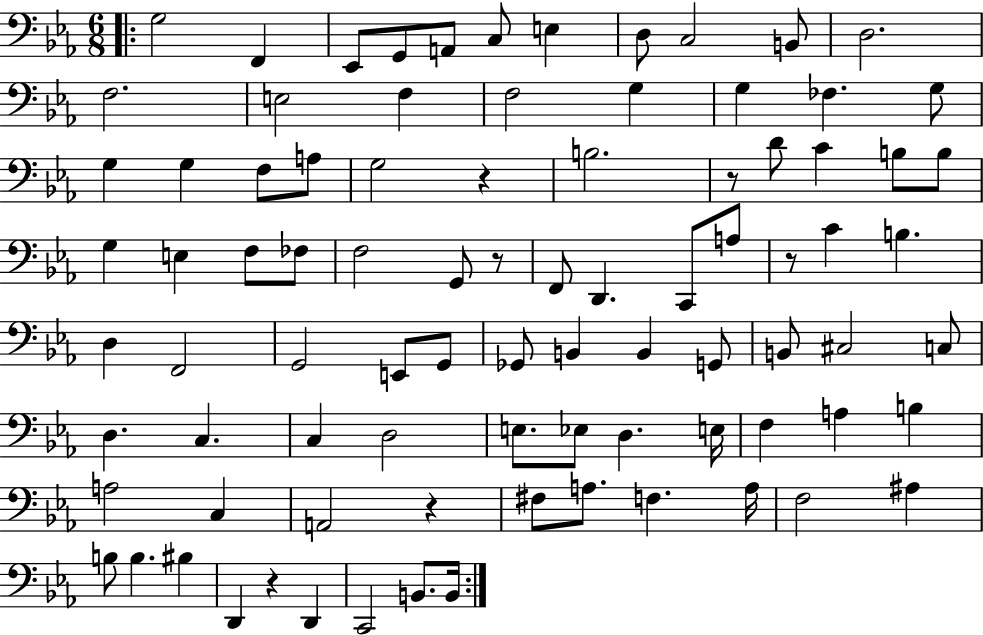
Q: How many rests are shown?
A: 6